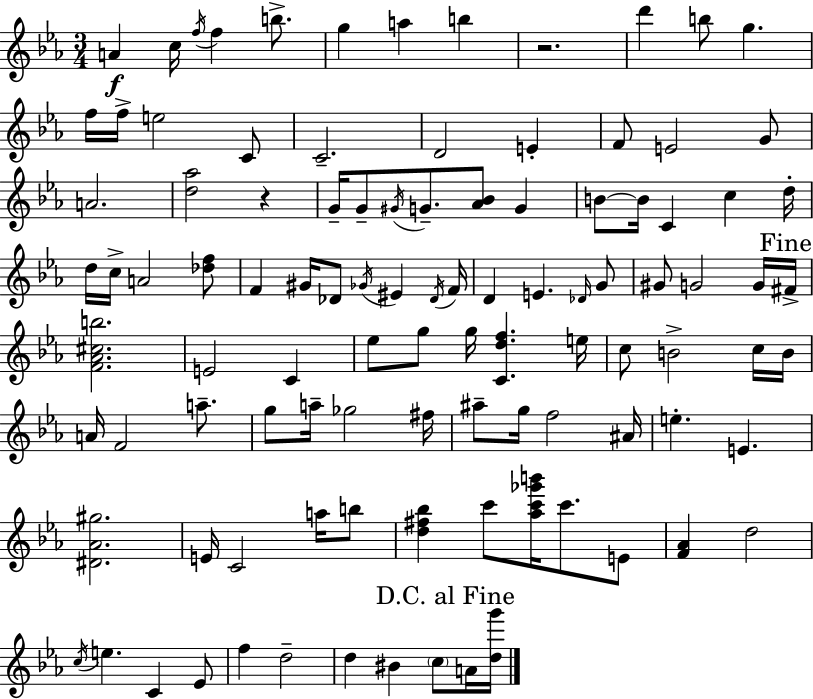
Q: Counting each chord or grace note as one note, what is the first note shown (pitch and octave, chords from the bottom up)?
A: A4